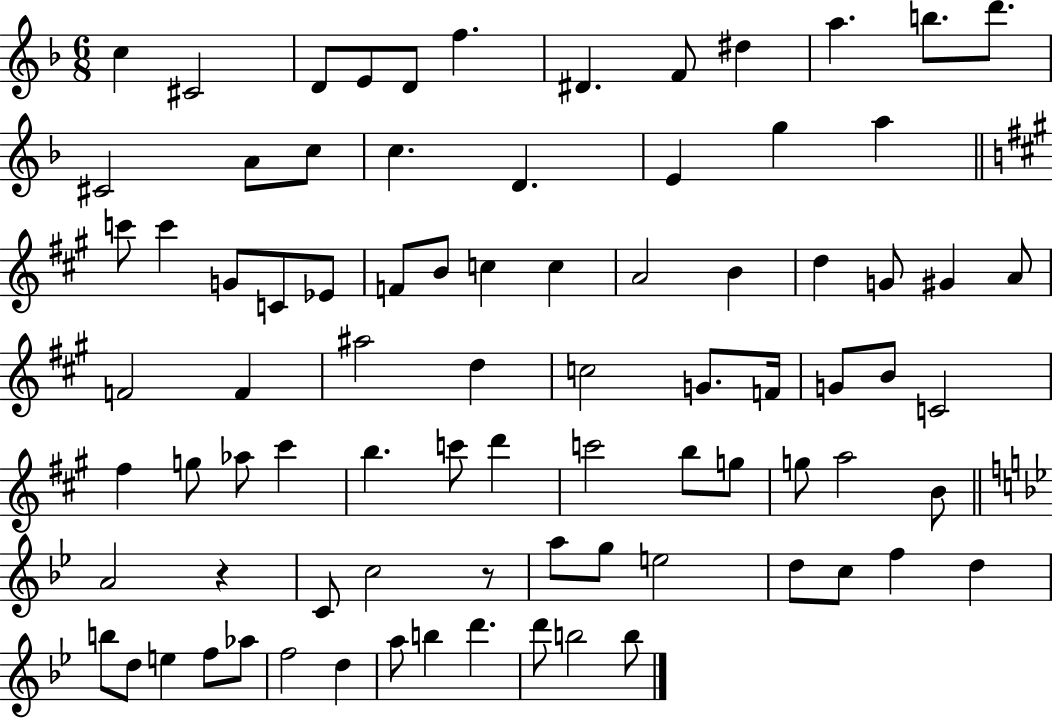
X:1
T:
M:6/8
L:1/8
K:F
c2 ^C4 | D E D f3 | ^D3 F ^d2 | a3 =b3/2 d'3/2 |
^C4 A =c | c3 D3 | E2 g2 a2 ||
K:A
=c' =c'2 =G =C _E | =F B =c2 =c2 | A4 B2 | d2 =G ^G2 A |
=F4 =F2 | ^a4 d2 | =c4 =G3/2 =F/2 | =G B =C4 |
f2 =g _a c'2 | b3 =c' d'2 | =c'4 b =g | =g a4 B ||
K:Gm
A4 z2 | C c4 z | a g =e4 | d c f2 d2 |
=b d =e2 f _a | f4 d2 | a =b2 d'3 | d' =b4 =b |]